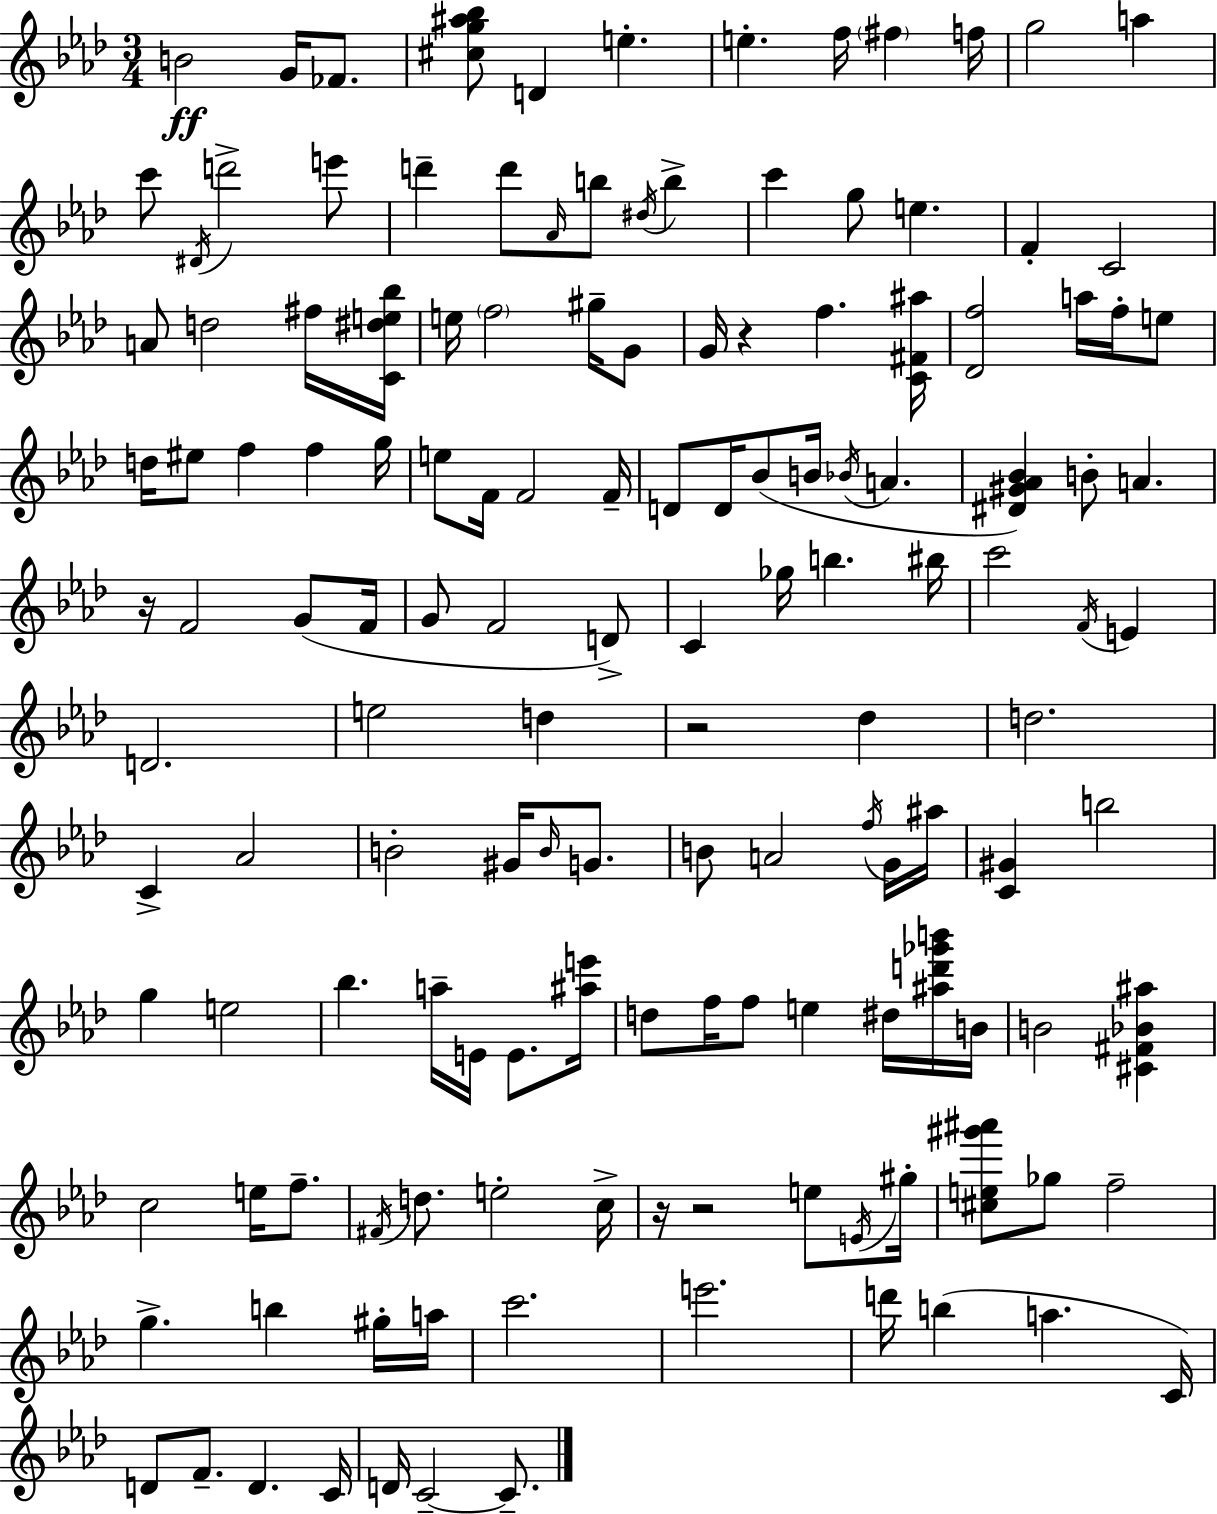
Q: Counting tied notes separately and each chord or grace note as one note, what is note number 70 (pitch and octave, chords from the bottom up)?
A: B#5